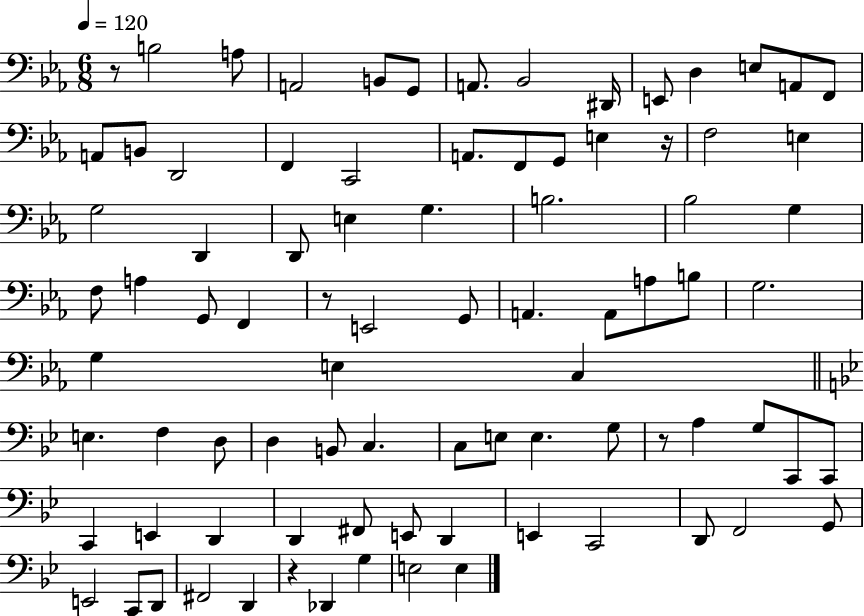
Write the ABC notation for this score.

X:1
T:
M:6/8
L:1/8
Q:1/4=120
K:Eb clef=bass
z =B,4 =A, | =A,,4 =B,, G,, | =A,,3/2 B,,4 ^D,,/2 | =E,, D,2 =E, =A,, F,, |
=A,, =B,, D,,4 | F,,2 C,,4 | =A,,3/2 F,, G,, =E,2 z/2 | F,4 =E,2 |
G,4 D,,2 | D,, =E,2 G,3 | =B,6 | B,4 G,2 |
F, =A,2 G,, F,,2 | z =E,,4 G,, | =A,,3 =A,, =A, =B, | G,6 |
G,2 =E,2 C,2 ||
K:Gm clef=bass
=E,3 F,2 D, | D,2 =B,, C,3 | C, =E, =E,3 G, | z A,2 G, C,, C,, |
C,,2 =E,,2 D,,2 | D,,2 ^F,, =E,, D,,2 | =E,,2 C,,4 | D,, F,,4 G,, |
=E,,4 C,, D,, | ^F,,4 D,,2 | z2 _D,,2 G,2 | =E,4 =E,2 |]